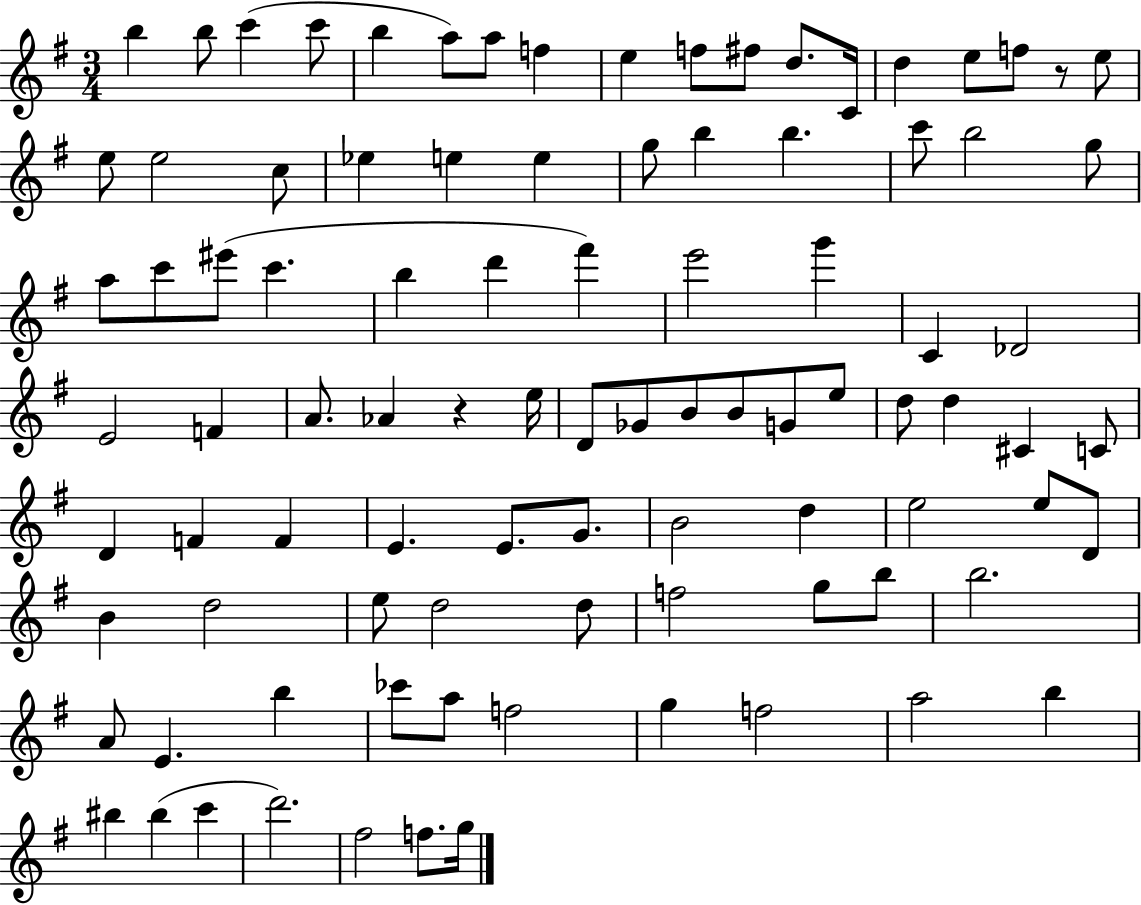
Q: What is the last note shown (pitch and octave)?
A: G5